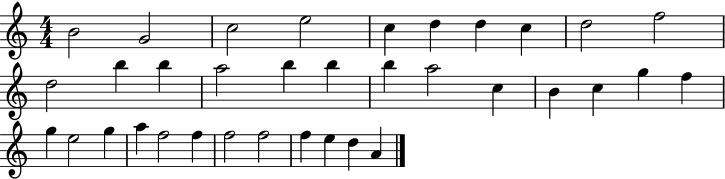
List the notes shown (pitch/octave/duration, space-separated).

B4/h G4/h C5/h E5/h C5/q D5/q D5/q C5/q D5/h F5/h D5/h B5/q B5/q A5/h B5/q B5/q B5/q A5/h C5/q B4/q C5/q G5/q F5/q G5/q E5/h G5/q A5/q F5/h F5/q F5/h F5/h F5/q E5/q D5/q A4/q